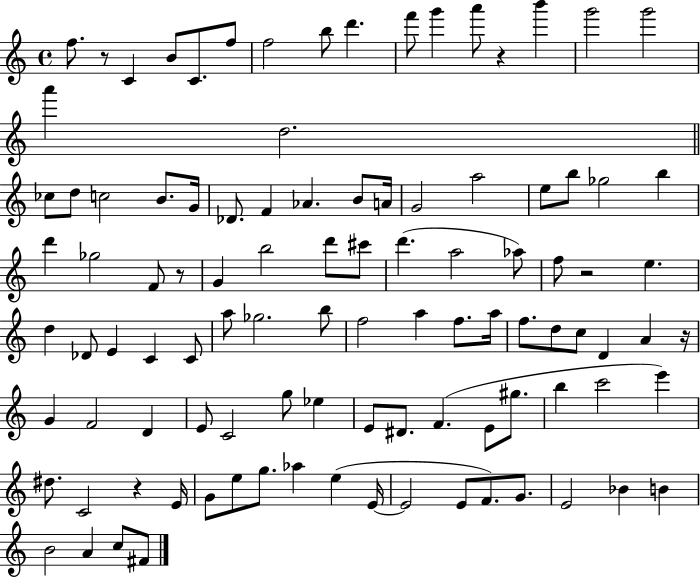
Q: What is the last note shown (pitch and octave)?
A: F#4